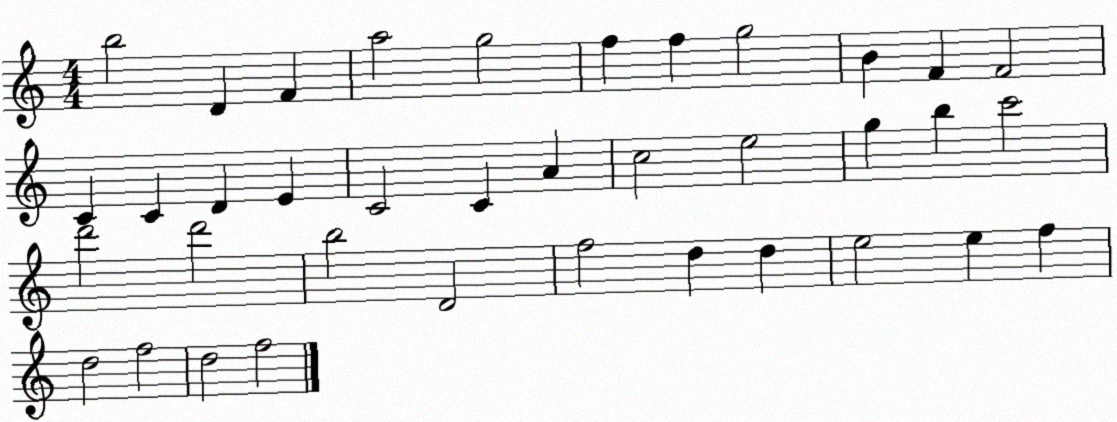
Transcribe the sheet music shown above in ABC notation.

X:1
T:
M:4/4
L:1/8
K:C
b4 D2 F2 | a4 g4 | f2 f2 g4 | B2 F2 F4 |
C2 C2 D2 E2 | C4 C2 A2 | c4 e4 | g2 b2 c'4 |
d'4 d'4 | b4 D4 | f4 d2 d2 | e4 e2 f2 |
d4 f4 | d4 f4 |]